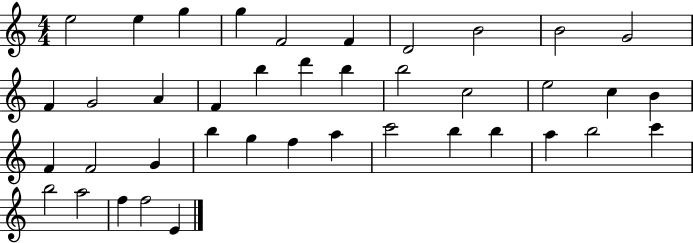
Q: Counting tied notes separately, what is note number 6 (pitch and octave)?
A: F4